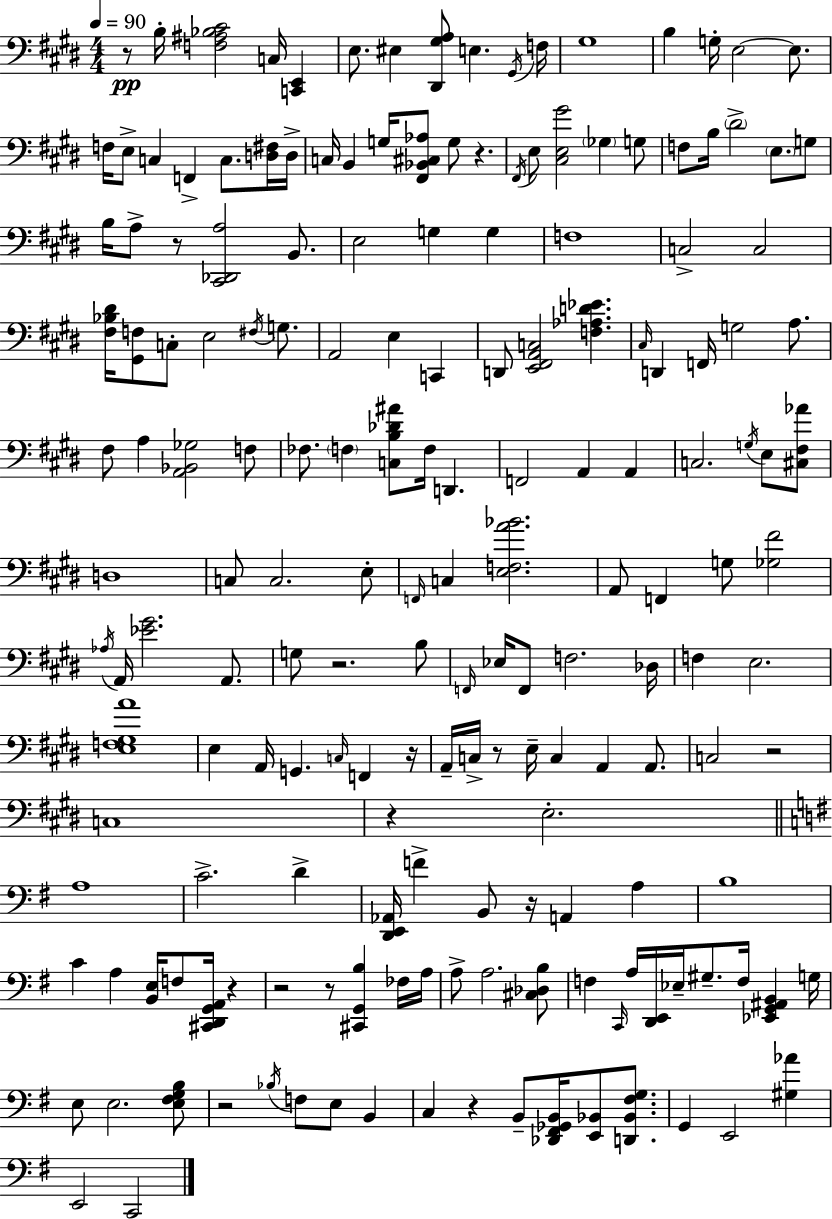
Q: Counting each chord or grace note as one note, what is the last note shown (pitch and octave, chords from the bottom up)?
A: C2